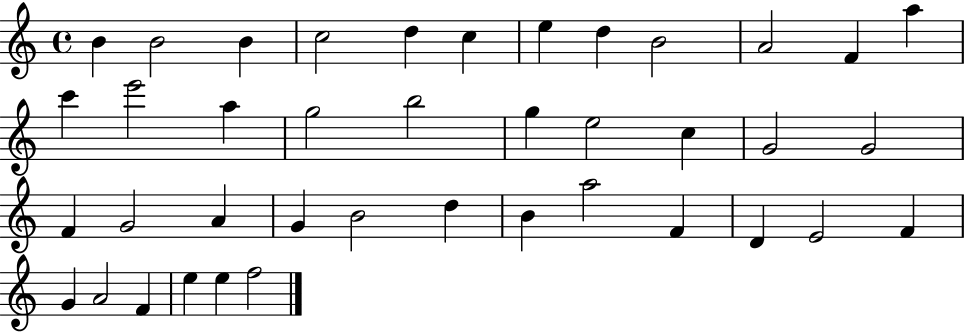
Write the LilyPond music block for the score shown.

{
  \clef treble
  \time 4/4
  \defaultTimeSignature
  \key c \major
  b'4 b'2 b'4 | c''2 d''4 c''4 | e''4 d''4 b'2 | a'2 f'4 a''4 | \break c'''4 e'''2 a''4 | g''2 b''2 | g''4 e''2 c''4 | g'2 g'2 | \break f'4 g'2 a'4 | g'4 b'2 d''4 | b'4 a''2 f'4 | d'4 e'2 f'4 | \break g'4 a'2 f'4 | e''4 e''4 f''2 | \bar "|."
}